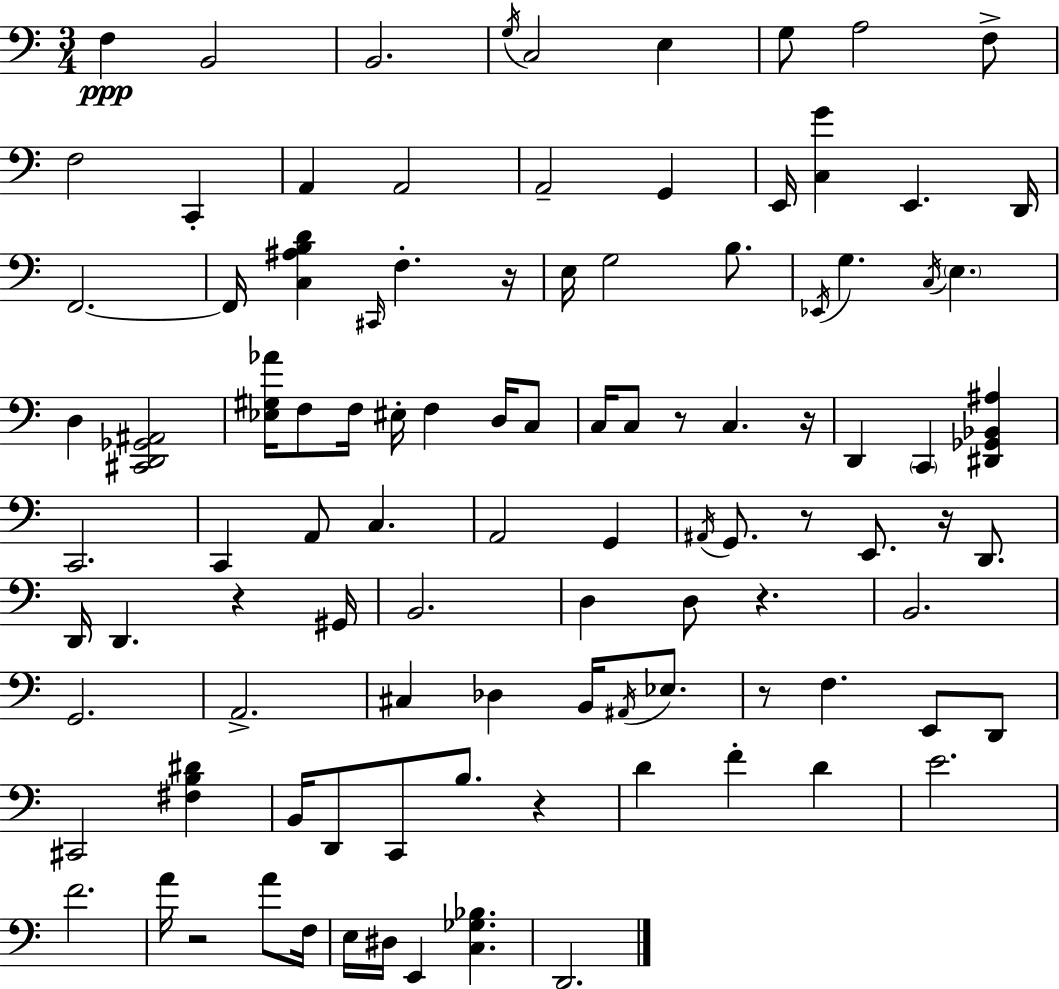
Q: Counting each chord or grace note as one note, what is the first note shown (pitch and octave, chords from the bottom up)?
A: F3